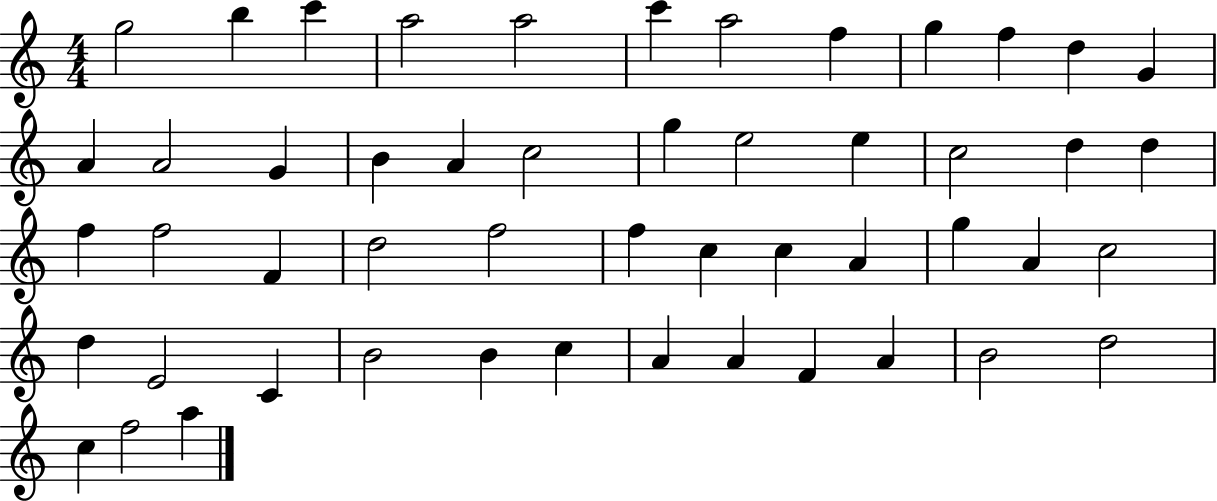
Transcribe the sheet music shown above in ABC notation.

X:1
T:
M:4/4
L:1/8
K:C
g4 b2 c'2 | a4 a4 | c'2 a4 f2 | g2 f2 d2 G2 |
A2 A4 G2 | B2 A2 c4 | g2 e4 e2 | c4 d2 d2 |
f2 f4 F2 | d4 f4 | f2 c2 c2 A2 | g2 A2 c4 |
d2 E4 C2 | B4 B2 c2 | A2 A2 F2 A2 | B4 d4 |
c2 f4 a2 |]